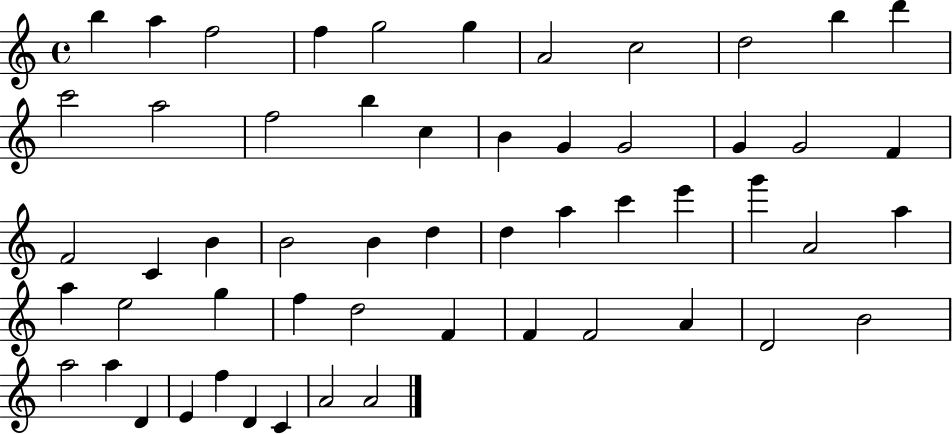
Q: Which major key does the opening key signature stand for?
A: C major